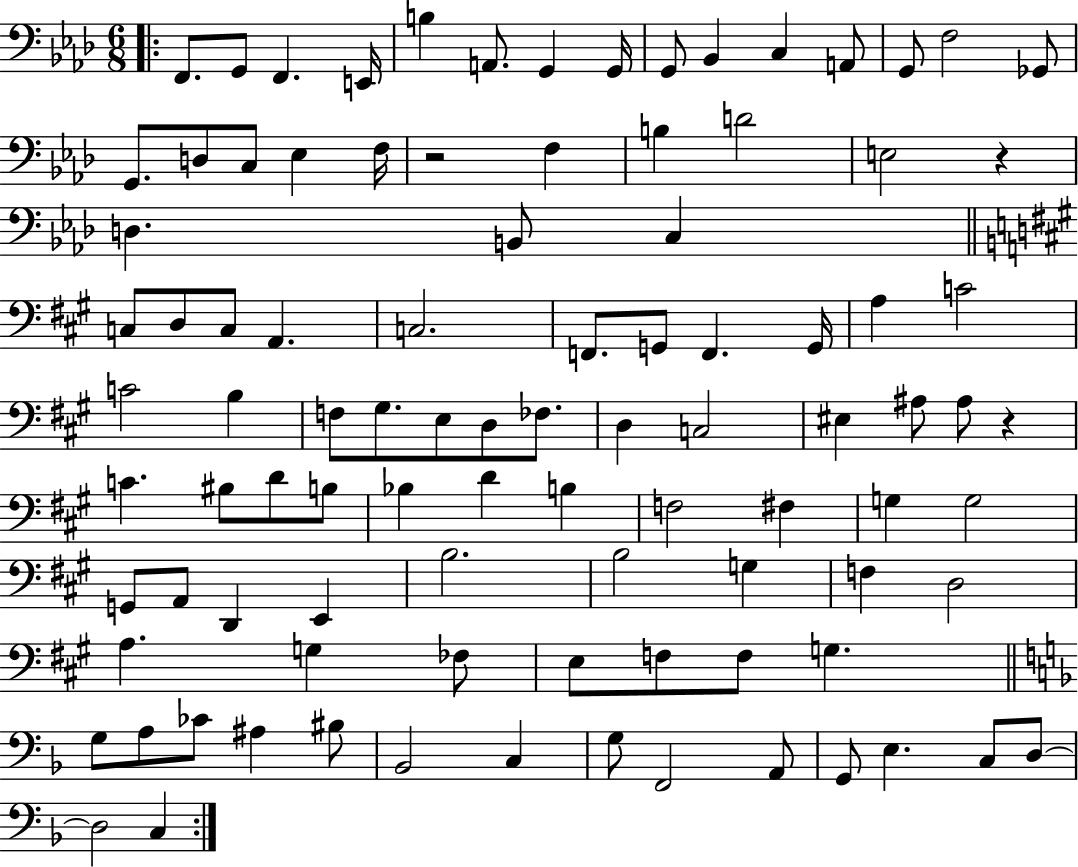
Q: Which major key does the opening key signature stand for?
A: Ab major